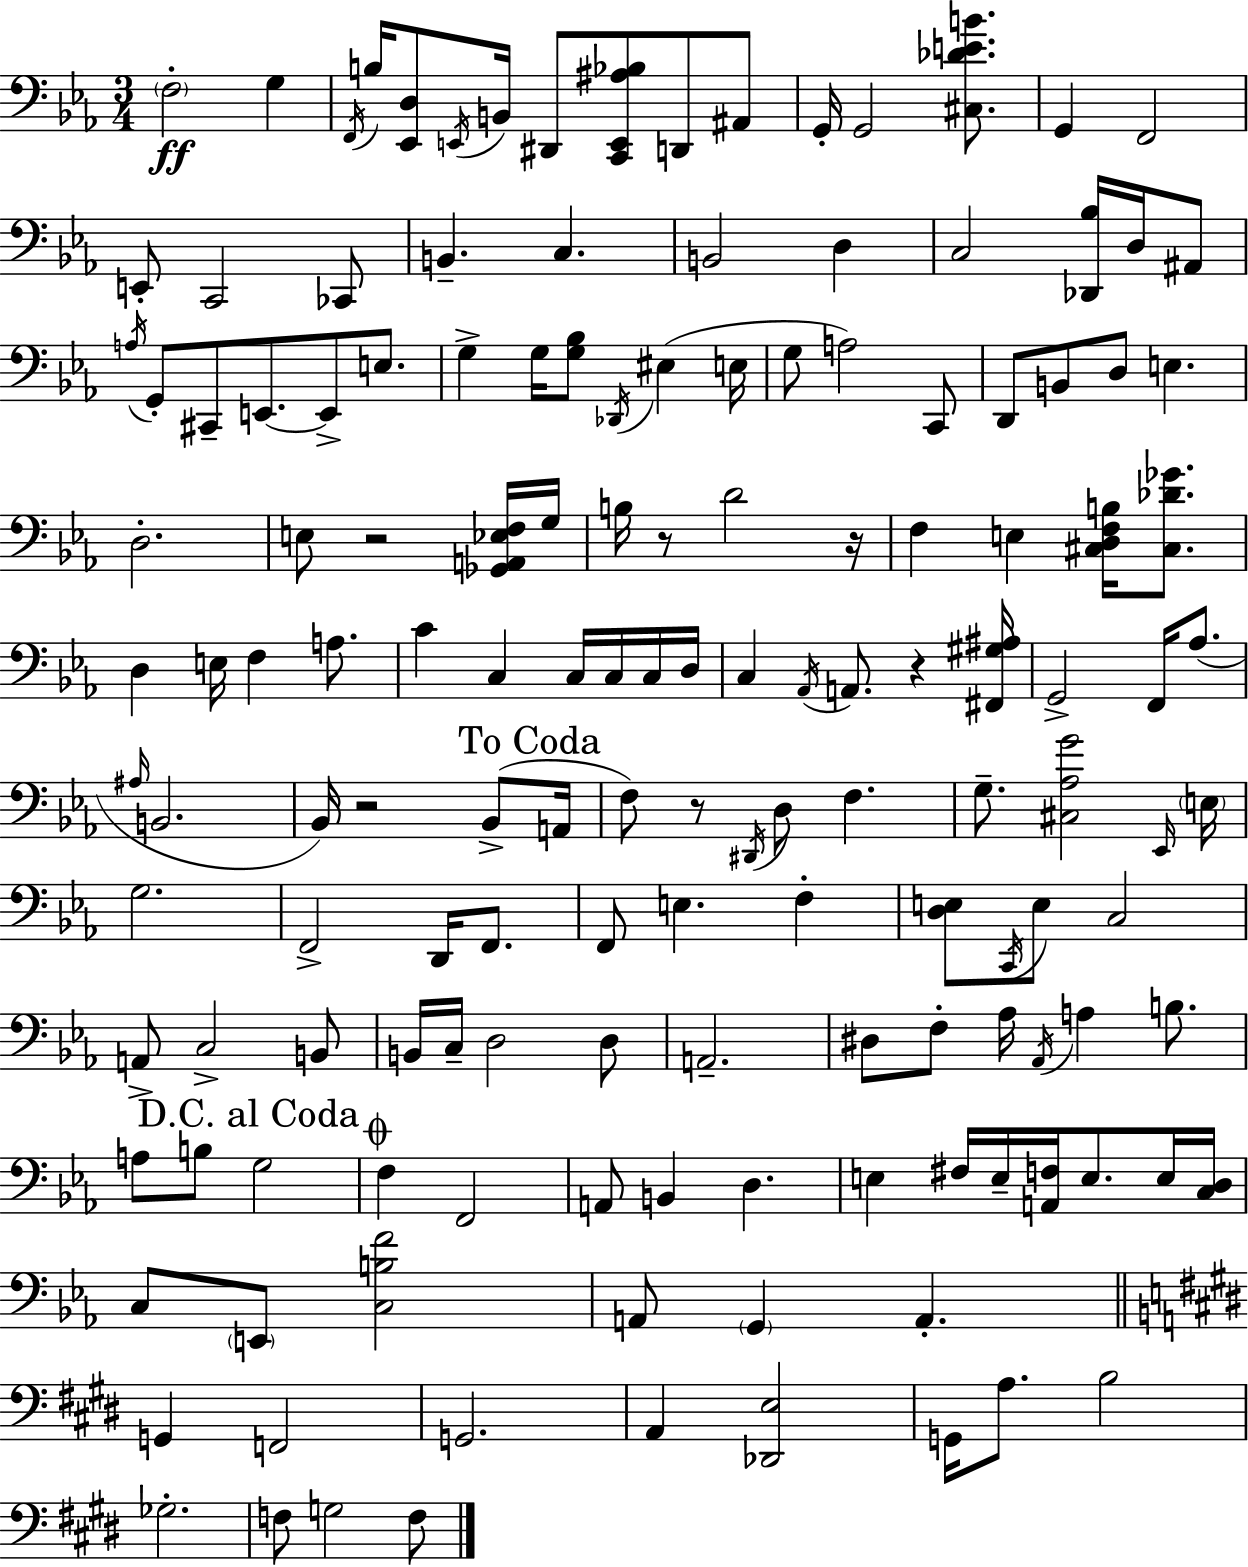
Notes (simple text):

F3/h G3/q {F2/s} B3/s [Eb2,D3]/e {E2/s} B2/s D#2/e [C2,E2,A#3,Bb3]/e D2/e A#2/e G2/s G2/h [C#3,Db4,E4,B4]/e. G2/q F2/h E2/e C2/h Cb2/e B2/q. C3/q. B2/h D3/q C3/h [Db2,Bb3]/s D3/s A#2/e {A3/s} G2/e C#2/e E2/e. E2/e E3/e. G3/q G3/s [G3,Bb3]/e {Db2/s} E#3/q E3/s G3/e A3/h C2/e D2/e B2/e D3/e E3/q. D3/h. E3/e R/h [Gb2,A2,Eb3,F3]/s G3/s B3/s R/e D4/h R/s F3/q E3/q [C#3,D3,F3,B3]/s [C#3,Db4,Gb4]/e. D3/q E3/s F3/q A3/e. C4/q C3/q C3/s C3/s C3/s D3/s C3/q {Ab2/s} A2/e. R/q [F#2,G#3,A#3]/s G2/h F2/s Ab3/e. {A#3/s} B2/h. Bb2/s R/h Bb2/e A2/s F3/e R/e {D#2/s} D3/e F3/q. G3/e. [C#3,Ab3,G4]/h {Eb2/s} E3/s G3/h. F2/h D2/s F2/e. F2/e E3/q. F3/q [D3,E3]/e {C2/s} E3/e C3/h A2/e C3/h B2/e B2/s C3/s D3/h D3/e A2/h. D#3/e F3/e Ab3/s {Ab2/s} A3/q B3/e. A3/e B3/e G3/h F3/q F2/h A2/e B2/q D3/q. E3/q F#3/s E3/s [A2,F3]/s E3/e. E3/s [C3,D3]/s C3/e E2/e [C3,B3,F4]/h A2/e G2/q A2/q. G2/q F2/h G2/h. A2/q [Db2,E3]/h G2/s A3/e. B3/h Gb3/h. F3/e G3/h F3/e